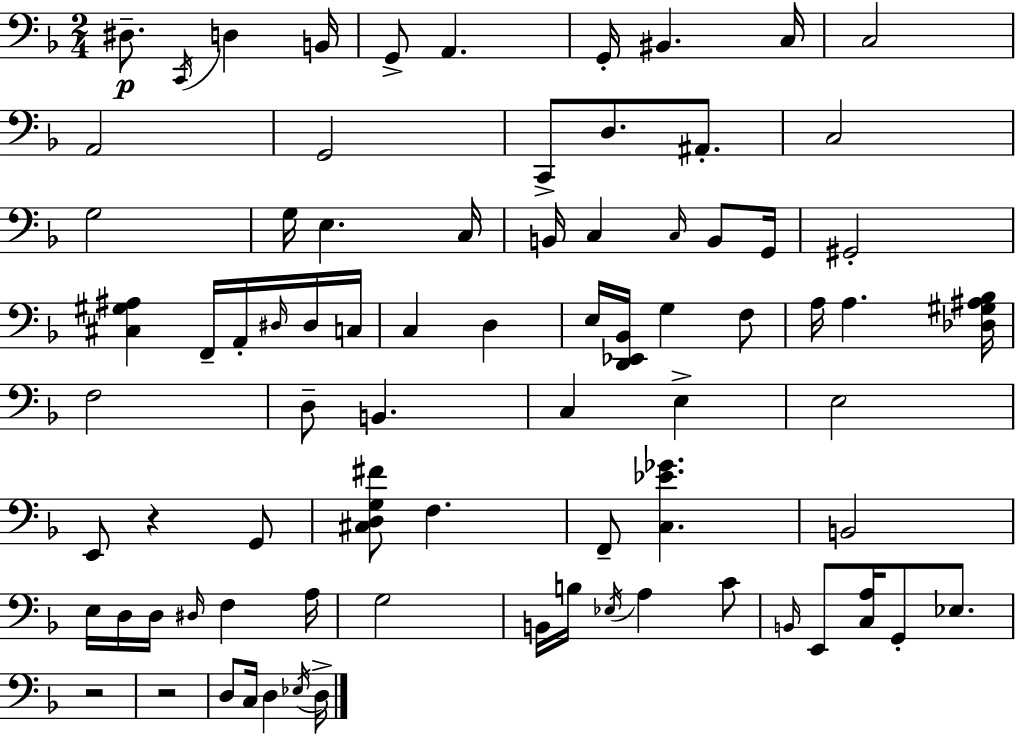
D#3/e. {C2/s} D3/q B2/s G2/e A2/q. G2/s B#2/q. C3/s C3/h A2/h G2/h C2/e D3/e. A#2/e. C3/h G3/h G3/s E3/q. C3/s B2/s C3/q {C3/s} B2/e G2/s G#2/h [C#3,G#3,A#3]/q F2/s A2/s {D#3/s} D#3/s C3/s C3/q D3/q E3/s [D2,Eb2,Bb2]/s G3/q F3/e A3/s A3/q. [Db3,G#3,A#3,Bb3]/s F3/h D3/e B2/q. C3/q E3/q E3/h E2/e R/q G2/e [C#3,D3,G3,F#4]/e F3/q. F2/e [C3,Eb4,Gb4]/q. B2/h E3/s D3/s D3/s {D#3/s} F3/q A3/s G3/h B2/s B3/s {Eb3/s} A3/q C4/e {B2/s} E2/e [C3,A3]/s G2/e Eb3/e. R/h R/h D3/e C3/s D3/q {Eb3/s} D3/s